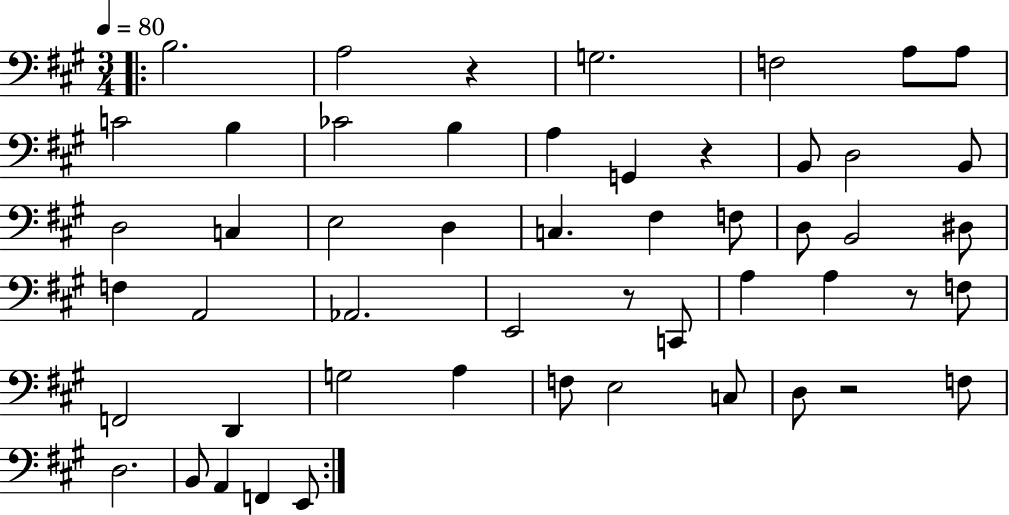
{
  \clef bass
  \numericTimeSignature
  \time 3/4
  \key a \major
  \tempo 4 = 80
  \repeat volta 2 { \bar ".|:" b2. | a2 r4 | g2. | f2 a8 a8 | \break c'2 b4 | ces'2 b4 | a4 g,4 r4 | b,8 d2 b,8 | \break d2 c4 | e2 d4 | c4. fis4 f8 | d8 b,2 dis8 | \break f4 a,2 | aes,2. | e,2 r8 c,8 | a4 a4 r8 f8 | \break f,2 d,4 | g2 a4 | f8 e2 c8 | d8 r2 f8 | \break d2. | b,8 a,4 f,4 e,8 | }
}